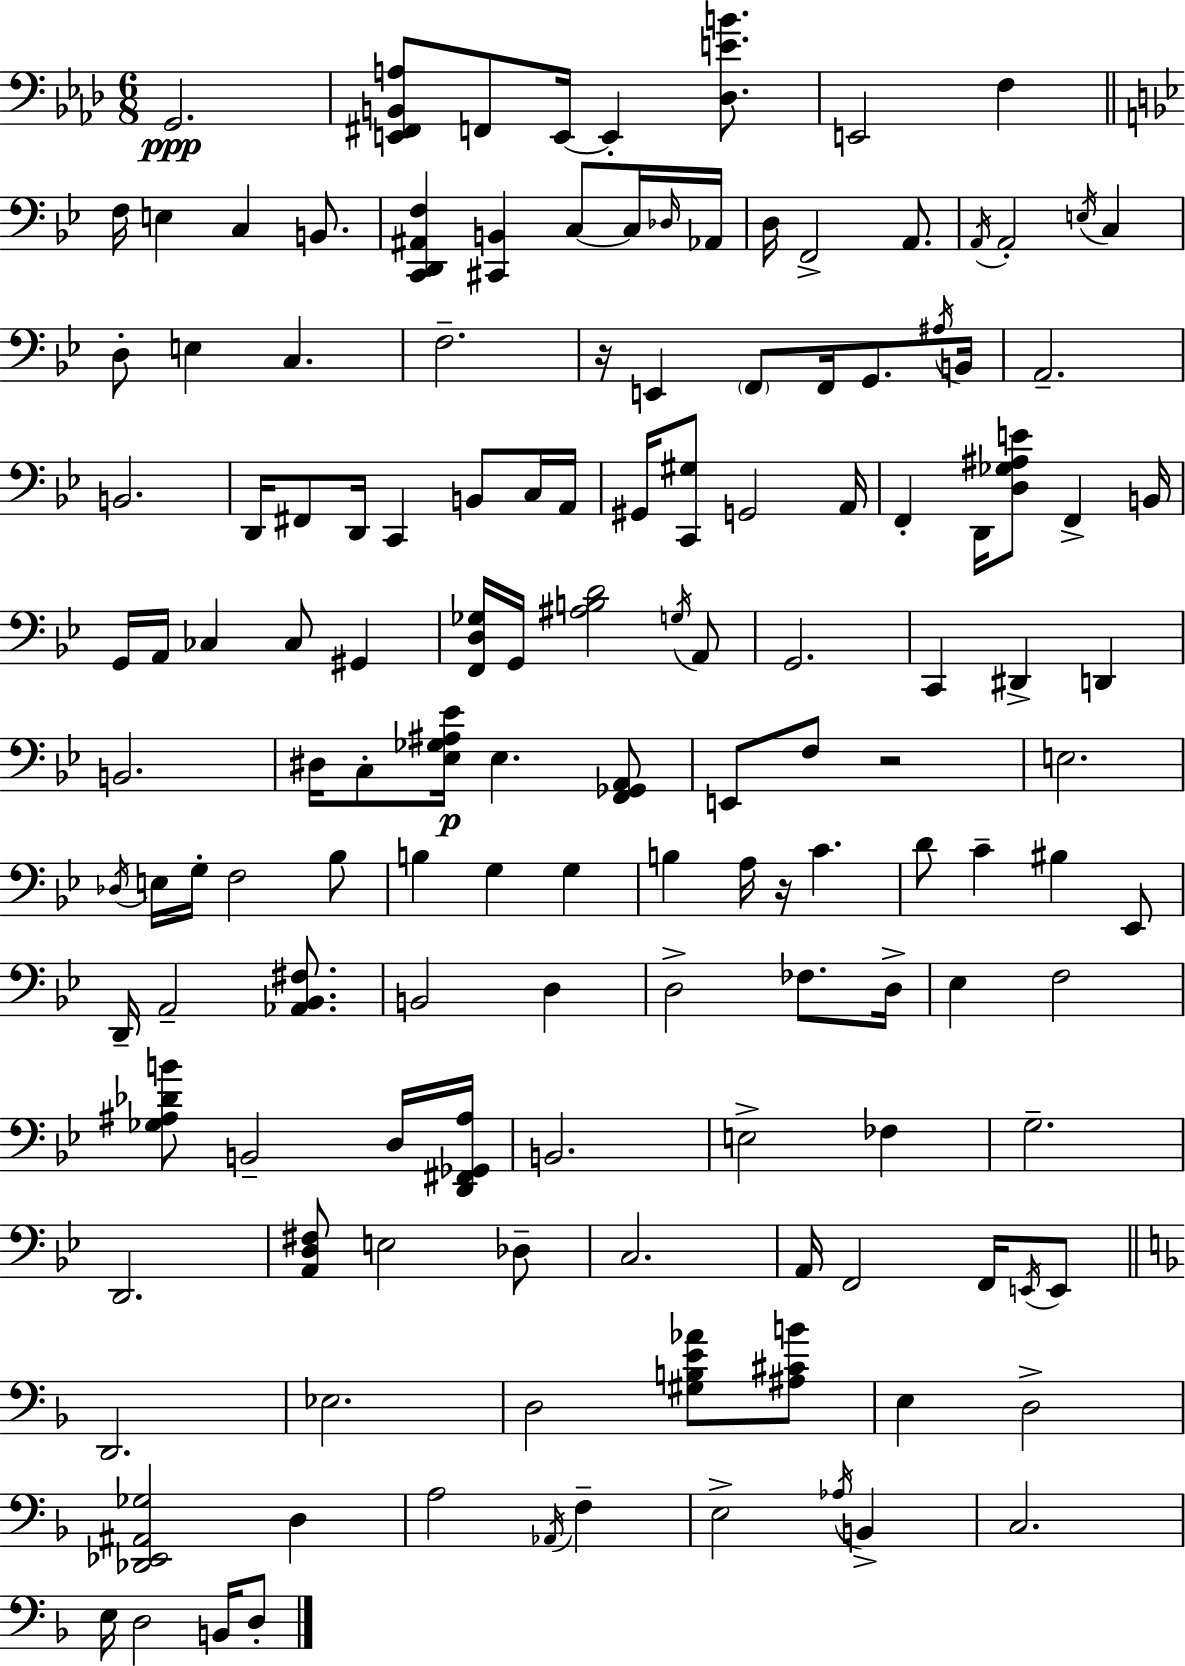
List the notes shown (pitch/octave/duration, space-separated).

G2/h. [E2,F#2,B2,A3]/e F2/e E2/s E2/q [Db3,E4,B4]/e. E2/h F3/q F3/s E3/q C3/q B2/e. [C2,D2,A#2,F3]/q [C#2,B2]/q C3/e C3/s {Db3/s} Ab2/s D3/s F2/h A2/e. {A2/s} A2/h {E3/s} C3/q D3/e E3/q C3/q. F3/h. R/s E2/q F2/e F2/s G2/e. {A#3/s} B2/s A2/h. B2/h. D2/s F#2/e D2/s C2/q B2/e C3/s A2/s G#2/s [C2,G#3]/e G2/h A2/s F2/q D2/s [D3,Gb3,A#3,E4]/e F2/q B2/s G2/s A2/s Cb3/q Cb3/e G#2/q [F2,D3,Gb3]/s G2/s [A#3,B3,D4]/h {G3/s} A2/e G2/h. C2/q D#2/q D2/q B2/h. D#3/s C3/e [Eb3,Gb3,A#3,Eb4]/s Eb3/q. [F2,Gb2,A2]/e E2/e F3/e R/h E3/h. {Db3/s} E3/s G3/s F3/h Bb3/e B3/q G3/q G3/q B3/q A3/s R/s C4/q. D4/e C4/q B#3/q Eb2/e D2/s A2/h [Ab2,Bb2,F#3]/e. B2/h D3/q D3/h Fb3/e. D3/s Eb3/q F3/h [Gb3,A#3,Db4,B4]/e B2/h D3/s [D2,F#2,Gb2,A#3]/s B2/h. E3/h Fb3/q G3/h. D2/h. [A2,D3,F#3]/e E3/h Db3/e C3/h. A2/s F2/h F2/s {E2/s} E2/e D2/h. Eb3/h. D3/h [G#3,B3,E4,Ab4]/e [A#3,C#4,B4]/e E3/q D3/h [Db2,Eb2,A#2,Gb3]/h D3/q A3/h {Ab2/s} F3/q E3/h {Ab3/s} B2/q C3/h. E3/s D3/h B2/s D3/e